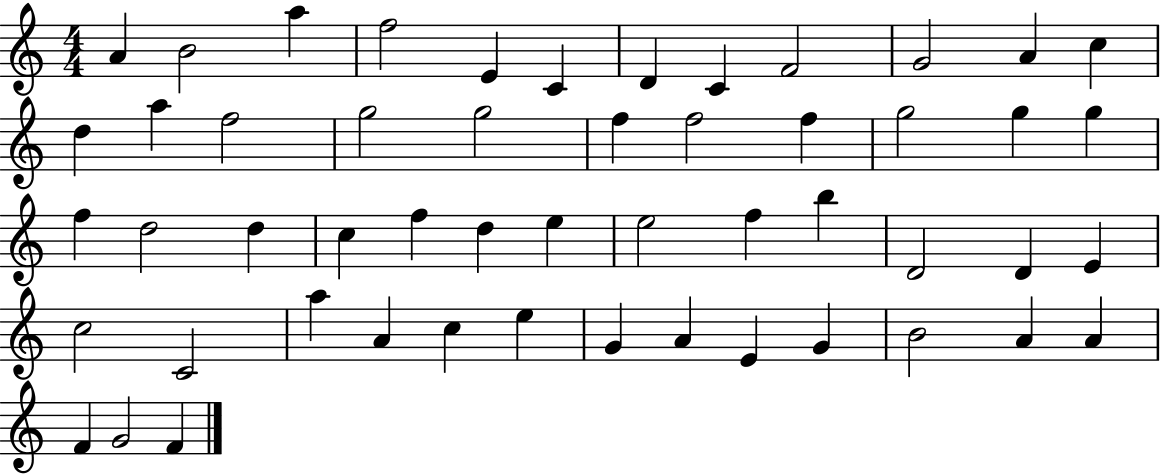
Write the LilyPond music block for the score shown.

{
  \clef treble
  \numericTimeSignature
  \time 4/4
  \key c \major
  a'4 b'2 a''4 | f''2 e'4 c'4 | d'4 c'4 f'2 | g'2 a'4 c''4 | \break d''4 a''4 f''2 | g''2 g''2 | f''4 f''2 f''4 | g''2 g''4 g''4 | \break f''4 d''2 d''4 | c''4 f''4 d''4 e''4 | e''2 f''4 b''4 | d'2 d'4 e'4 | \break c''2 c'2 | a''4 a'4 c''4 e''4 | g'4 a'4 e'4 g'4 | b'2 a'4 a'4 | \break f'4 g'2 f'4 | \bar "|."
}